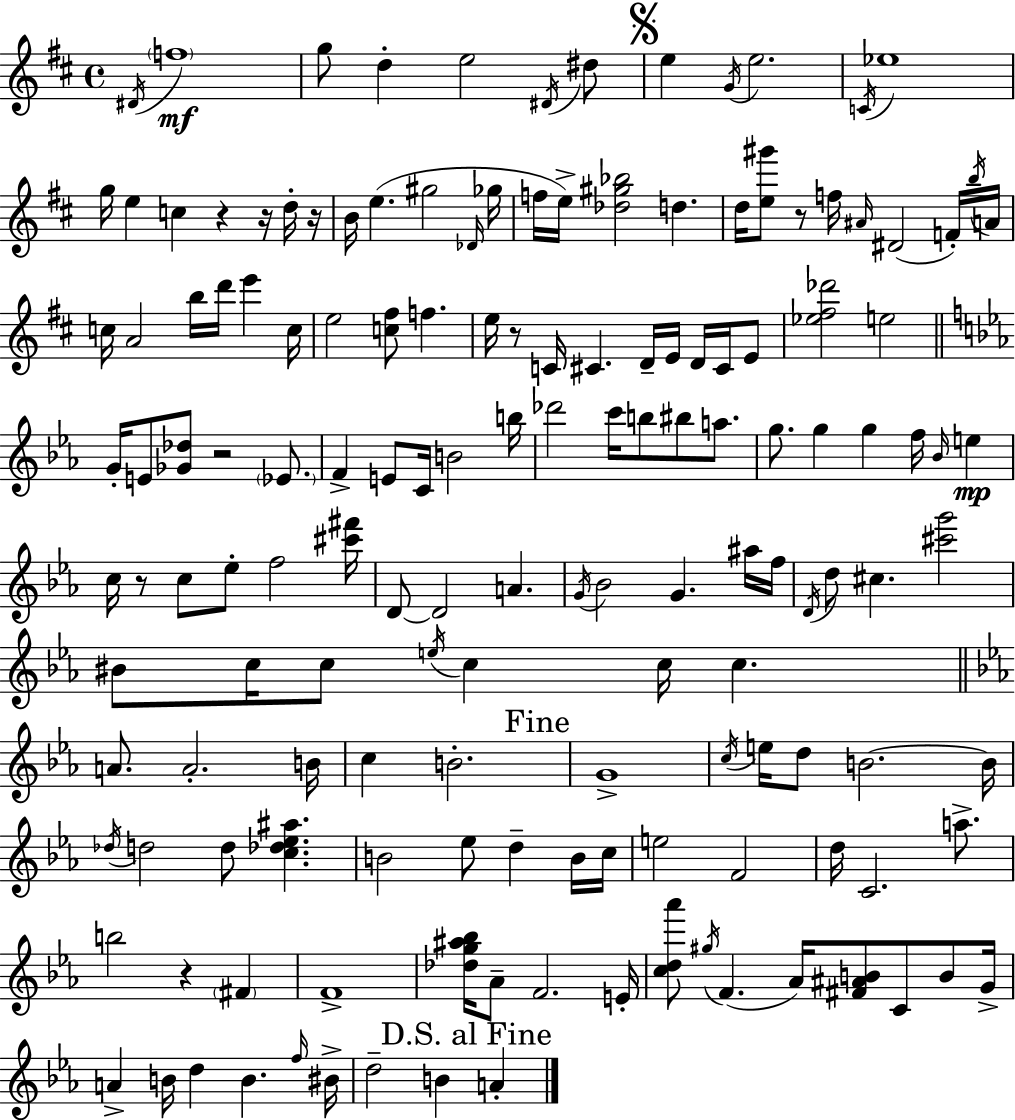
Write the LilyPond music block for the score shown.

{
  \clef treble
  \time 4/4
  \defaultTimeSignature
  \key d \major
  \acciaccatura { dis'16 }\mf \parenthesize f''1 | g''8 d''4-. e''2 \acciaccatura { dis'16 } dis''8 | \mark \markup { \musicglyph "scripts.segno" } e''4 \acciaccatura { g'16 } e''2. | \acciaccatura { c'16 } ees''1 | \break g''16 e''4 c''4 r4 r16 d''16-. r16 | b'16 e''4.( gis''2 \grace { des'16 } ges''16 | f''16 e''16->) <des'' gis'' bes''>2 d''4. | d''16 <e'' gis'''>8 r8 f''16 \grace { ais'16 }( dis'2 f'16-.) \acciaccatura { b''16 } a'16 | \break c''16 a'2 b''16 d'''16 e'''4 c''16 | e''2 <c'' fis''>8 f''4. | e''16 r8 c'16 cis'4. d'16-- e'16 d'16 cis'16 e'8 | <ees'' fis'' des'''>2 e''2 | \break \bar "||" \break \key c \minor g'16-. e'8 <ges' des''>8 r2 \parenthesize ees'8. | f'4-> e'8 c'16 b'2 b''16 | des'''2 c'''16 b''8 bis''8 a''8. | g''8. g''4 g''4 f''16 \grace { bes'16 }\mp e''4 | \break c''16 r8 c''8 ees''8-. f''2 <cis''' fis'''>16 | d'8~ d'2 a'4. | \acciaccatura { g'16 } bes'2 g'4. ais''16 f''16 | \acciaccatura { d'16 } d''8 cis''4. <cis''' g'''>2 | \break bis'8 c''16 c''8 \acciaccatura { e''16 } c''4 c''16 c''4. | \bar "||" \break \key ees \major a'8. a'2.-. b'16 | c''4 b'2.-. | \once \override Score.RehearsalMark.break-visibility = #begin-of-line-invisible \once \override Score.RehearsalMark.self-alignment-X = #RIGHT \mark "Fine" g'1-> | \acciaccatura { c''16 } e''16 d''8 b'2.~ b'16 | \break \acciaccatura { des''16 } d''2 d''8 <c'' des'' ees'' ais''>4. | b'2 ees''8 d''4-- b'16 c''16 | e''2 f'2 | d''16 c'2. a''8.-> | \break b''2 r4 \parenthesize fis'4 | f'1-> | <des'' g'' ais'' bes''>16 aes'8-- f'2. e'16-. | <c'' d'' aes'''>8 \acciaccatura { gis''16 }( f'4. aes'16) <fis' ais' b'>8 c'8 b'8 g'16-> | \break a'4-> b'16 d''4 b'4. \grace { f''16 } bis'16-> | d''2-- b'4 a'4-. | \once \override Score.RehearsalMark.break-visibility = #begin-of-line-invisible \once \override Score.RehearsalMark.self-alignment-X = #RIGHT \mark "D.S. al Fine" \bar "|."
}